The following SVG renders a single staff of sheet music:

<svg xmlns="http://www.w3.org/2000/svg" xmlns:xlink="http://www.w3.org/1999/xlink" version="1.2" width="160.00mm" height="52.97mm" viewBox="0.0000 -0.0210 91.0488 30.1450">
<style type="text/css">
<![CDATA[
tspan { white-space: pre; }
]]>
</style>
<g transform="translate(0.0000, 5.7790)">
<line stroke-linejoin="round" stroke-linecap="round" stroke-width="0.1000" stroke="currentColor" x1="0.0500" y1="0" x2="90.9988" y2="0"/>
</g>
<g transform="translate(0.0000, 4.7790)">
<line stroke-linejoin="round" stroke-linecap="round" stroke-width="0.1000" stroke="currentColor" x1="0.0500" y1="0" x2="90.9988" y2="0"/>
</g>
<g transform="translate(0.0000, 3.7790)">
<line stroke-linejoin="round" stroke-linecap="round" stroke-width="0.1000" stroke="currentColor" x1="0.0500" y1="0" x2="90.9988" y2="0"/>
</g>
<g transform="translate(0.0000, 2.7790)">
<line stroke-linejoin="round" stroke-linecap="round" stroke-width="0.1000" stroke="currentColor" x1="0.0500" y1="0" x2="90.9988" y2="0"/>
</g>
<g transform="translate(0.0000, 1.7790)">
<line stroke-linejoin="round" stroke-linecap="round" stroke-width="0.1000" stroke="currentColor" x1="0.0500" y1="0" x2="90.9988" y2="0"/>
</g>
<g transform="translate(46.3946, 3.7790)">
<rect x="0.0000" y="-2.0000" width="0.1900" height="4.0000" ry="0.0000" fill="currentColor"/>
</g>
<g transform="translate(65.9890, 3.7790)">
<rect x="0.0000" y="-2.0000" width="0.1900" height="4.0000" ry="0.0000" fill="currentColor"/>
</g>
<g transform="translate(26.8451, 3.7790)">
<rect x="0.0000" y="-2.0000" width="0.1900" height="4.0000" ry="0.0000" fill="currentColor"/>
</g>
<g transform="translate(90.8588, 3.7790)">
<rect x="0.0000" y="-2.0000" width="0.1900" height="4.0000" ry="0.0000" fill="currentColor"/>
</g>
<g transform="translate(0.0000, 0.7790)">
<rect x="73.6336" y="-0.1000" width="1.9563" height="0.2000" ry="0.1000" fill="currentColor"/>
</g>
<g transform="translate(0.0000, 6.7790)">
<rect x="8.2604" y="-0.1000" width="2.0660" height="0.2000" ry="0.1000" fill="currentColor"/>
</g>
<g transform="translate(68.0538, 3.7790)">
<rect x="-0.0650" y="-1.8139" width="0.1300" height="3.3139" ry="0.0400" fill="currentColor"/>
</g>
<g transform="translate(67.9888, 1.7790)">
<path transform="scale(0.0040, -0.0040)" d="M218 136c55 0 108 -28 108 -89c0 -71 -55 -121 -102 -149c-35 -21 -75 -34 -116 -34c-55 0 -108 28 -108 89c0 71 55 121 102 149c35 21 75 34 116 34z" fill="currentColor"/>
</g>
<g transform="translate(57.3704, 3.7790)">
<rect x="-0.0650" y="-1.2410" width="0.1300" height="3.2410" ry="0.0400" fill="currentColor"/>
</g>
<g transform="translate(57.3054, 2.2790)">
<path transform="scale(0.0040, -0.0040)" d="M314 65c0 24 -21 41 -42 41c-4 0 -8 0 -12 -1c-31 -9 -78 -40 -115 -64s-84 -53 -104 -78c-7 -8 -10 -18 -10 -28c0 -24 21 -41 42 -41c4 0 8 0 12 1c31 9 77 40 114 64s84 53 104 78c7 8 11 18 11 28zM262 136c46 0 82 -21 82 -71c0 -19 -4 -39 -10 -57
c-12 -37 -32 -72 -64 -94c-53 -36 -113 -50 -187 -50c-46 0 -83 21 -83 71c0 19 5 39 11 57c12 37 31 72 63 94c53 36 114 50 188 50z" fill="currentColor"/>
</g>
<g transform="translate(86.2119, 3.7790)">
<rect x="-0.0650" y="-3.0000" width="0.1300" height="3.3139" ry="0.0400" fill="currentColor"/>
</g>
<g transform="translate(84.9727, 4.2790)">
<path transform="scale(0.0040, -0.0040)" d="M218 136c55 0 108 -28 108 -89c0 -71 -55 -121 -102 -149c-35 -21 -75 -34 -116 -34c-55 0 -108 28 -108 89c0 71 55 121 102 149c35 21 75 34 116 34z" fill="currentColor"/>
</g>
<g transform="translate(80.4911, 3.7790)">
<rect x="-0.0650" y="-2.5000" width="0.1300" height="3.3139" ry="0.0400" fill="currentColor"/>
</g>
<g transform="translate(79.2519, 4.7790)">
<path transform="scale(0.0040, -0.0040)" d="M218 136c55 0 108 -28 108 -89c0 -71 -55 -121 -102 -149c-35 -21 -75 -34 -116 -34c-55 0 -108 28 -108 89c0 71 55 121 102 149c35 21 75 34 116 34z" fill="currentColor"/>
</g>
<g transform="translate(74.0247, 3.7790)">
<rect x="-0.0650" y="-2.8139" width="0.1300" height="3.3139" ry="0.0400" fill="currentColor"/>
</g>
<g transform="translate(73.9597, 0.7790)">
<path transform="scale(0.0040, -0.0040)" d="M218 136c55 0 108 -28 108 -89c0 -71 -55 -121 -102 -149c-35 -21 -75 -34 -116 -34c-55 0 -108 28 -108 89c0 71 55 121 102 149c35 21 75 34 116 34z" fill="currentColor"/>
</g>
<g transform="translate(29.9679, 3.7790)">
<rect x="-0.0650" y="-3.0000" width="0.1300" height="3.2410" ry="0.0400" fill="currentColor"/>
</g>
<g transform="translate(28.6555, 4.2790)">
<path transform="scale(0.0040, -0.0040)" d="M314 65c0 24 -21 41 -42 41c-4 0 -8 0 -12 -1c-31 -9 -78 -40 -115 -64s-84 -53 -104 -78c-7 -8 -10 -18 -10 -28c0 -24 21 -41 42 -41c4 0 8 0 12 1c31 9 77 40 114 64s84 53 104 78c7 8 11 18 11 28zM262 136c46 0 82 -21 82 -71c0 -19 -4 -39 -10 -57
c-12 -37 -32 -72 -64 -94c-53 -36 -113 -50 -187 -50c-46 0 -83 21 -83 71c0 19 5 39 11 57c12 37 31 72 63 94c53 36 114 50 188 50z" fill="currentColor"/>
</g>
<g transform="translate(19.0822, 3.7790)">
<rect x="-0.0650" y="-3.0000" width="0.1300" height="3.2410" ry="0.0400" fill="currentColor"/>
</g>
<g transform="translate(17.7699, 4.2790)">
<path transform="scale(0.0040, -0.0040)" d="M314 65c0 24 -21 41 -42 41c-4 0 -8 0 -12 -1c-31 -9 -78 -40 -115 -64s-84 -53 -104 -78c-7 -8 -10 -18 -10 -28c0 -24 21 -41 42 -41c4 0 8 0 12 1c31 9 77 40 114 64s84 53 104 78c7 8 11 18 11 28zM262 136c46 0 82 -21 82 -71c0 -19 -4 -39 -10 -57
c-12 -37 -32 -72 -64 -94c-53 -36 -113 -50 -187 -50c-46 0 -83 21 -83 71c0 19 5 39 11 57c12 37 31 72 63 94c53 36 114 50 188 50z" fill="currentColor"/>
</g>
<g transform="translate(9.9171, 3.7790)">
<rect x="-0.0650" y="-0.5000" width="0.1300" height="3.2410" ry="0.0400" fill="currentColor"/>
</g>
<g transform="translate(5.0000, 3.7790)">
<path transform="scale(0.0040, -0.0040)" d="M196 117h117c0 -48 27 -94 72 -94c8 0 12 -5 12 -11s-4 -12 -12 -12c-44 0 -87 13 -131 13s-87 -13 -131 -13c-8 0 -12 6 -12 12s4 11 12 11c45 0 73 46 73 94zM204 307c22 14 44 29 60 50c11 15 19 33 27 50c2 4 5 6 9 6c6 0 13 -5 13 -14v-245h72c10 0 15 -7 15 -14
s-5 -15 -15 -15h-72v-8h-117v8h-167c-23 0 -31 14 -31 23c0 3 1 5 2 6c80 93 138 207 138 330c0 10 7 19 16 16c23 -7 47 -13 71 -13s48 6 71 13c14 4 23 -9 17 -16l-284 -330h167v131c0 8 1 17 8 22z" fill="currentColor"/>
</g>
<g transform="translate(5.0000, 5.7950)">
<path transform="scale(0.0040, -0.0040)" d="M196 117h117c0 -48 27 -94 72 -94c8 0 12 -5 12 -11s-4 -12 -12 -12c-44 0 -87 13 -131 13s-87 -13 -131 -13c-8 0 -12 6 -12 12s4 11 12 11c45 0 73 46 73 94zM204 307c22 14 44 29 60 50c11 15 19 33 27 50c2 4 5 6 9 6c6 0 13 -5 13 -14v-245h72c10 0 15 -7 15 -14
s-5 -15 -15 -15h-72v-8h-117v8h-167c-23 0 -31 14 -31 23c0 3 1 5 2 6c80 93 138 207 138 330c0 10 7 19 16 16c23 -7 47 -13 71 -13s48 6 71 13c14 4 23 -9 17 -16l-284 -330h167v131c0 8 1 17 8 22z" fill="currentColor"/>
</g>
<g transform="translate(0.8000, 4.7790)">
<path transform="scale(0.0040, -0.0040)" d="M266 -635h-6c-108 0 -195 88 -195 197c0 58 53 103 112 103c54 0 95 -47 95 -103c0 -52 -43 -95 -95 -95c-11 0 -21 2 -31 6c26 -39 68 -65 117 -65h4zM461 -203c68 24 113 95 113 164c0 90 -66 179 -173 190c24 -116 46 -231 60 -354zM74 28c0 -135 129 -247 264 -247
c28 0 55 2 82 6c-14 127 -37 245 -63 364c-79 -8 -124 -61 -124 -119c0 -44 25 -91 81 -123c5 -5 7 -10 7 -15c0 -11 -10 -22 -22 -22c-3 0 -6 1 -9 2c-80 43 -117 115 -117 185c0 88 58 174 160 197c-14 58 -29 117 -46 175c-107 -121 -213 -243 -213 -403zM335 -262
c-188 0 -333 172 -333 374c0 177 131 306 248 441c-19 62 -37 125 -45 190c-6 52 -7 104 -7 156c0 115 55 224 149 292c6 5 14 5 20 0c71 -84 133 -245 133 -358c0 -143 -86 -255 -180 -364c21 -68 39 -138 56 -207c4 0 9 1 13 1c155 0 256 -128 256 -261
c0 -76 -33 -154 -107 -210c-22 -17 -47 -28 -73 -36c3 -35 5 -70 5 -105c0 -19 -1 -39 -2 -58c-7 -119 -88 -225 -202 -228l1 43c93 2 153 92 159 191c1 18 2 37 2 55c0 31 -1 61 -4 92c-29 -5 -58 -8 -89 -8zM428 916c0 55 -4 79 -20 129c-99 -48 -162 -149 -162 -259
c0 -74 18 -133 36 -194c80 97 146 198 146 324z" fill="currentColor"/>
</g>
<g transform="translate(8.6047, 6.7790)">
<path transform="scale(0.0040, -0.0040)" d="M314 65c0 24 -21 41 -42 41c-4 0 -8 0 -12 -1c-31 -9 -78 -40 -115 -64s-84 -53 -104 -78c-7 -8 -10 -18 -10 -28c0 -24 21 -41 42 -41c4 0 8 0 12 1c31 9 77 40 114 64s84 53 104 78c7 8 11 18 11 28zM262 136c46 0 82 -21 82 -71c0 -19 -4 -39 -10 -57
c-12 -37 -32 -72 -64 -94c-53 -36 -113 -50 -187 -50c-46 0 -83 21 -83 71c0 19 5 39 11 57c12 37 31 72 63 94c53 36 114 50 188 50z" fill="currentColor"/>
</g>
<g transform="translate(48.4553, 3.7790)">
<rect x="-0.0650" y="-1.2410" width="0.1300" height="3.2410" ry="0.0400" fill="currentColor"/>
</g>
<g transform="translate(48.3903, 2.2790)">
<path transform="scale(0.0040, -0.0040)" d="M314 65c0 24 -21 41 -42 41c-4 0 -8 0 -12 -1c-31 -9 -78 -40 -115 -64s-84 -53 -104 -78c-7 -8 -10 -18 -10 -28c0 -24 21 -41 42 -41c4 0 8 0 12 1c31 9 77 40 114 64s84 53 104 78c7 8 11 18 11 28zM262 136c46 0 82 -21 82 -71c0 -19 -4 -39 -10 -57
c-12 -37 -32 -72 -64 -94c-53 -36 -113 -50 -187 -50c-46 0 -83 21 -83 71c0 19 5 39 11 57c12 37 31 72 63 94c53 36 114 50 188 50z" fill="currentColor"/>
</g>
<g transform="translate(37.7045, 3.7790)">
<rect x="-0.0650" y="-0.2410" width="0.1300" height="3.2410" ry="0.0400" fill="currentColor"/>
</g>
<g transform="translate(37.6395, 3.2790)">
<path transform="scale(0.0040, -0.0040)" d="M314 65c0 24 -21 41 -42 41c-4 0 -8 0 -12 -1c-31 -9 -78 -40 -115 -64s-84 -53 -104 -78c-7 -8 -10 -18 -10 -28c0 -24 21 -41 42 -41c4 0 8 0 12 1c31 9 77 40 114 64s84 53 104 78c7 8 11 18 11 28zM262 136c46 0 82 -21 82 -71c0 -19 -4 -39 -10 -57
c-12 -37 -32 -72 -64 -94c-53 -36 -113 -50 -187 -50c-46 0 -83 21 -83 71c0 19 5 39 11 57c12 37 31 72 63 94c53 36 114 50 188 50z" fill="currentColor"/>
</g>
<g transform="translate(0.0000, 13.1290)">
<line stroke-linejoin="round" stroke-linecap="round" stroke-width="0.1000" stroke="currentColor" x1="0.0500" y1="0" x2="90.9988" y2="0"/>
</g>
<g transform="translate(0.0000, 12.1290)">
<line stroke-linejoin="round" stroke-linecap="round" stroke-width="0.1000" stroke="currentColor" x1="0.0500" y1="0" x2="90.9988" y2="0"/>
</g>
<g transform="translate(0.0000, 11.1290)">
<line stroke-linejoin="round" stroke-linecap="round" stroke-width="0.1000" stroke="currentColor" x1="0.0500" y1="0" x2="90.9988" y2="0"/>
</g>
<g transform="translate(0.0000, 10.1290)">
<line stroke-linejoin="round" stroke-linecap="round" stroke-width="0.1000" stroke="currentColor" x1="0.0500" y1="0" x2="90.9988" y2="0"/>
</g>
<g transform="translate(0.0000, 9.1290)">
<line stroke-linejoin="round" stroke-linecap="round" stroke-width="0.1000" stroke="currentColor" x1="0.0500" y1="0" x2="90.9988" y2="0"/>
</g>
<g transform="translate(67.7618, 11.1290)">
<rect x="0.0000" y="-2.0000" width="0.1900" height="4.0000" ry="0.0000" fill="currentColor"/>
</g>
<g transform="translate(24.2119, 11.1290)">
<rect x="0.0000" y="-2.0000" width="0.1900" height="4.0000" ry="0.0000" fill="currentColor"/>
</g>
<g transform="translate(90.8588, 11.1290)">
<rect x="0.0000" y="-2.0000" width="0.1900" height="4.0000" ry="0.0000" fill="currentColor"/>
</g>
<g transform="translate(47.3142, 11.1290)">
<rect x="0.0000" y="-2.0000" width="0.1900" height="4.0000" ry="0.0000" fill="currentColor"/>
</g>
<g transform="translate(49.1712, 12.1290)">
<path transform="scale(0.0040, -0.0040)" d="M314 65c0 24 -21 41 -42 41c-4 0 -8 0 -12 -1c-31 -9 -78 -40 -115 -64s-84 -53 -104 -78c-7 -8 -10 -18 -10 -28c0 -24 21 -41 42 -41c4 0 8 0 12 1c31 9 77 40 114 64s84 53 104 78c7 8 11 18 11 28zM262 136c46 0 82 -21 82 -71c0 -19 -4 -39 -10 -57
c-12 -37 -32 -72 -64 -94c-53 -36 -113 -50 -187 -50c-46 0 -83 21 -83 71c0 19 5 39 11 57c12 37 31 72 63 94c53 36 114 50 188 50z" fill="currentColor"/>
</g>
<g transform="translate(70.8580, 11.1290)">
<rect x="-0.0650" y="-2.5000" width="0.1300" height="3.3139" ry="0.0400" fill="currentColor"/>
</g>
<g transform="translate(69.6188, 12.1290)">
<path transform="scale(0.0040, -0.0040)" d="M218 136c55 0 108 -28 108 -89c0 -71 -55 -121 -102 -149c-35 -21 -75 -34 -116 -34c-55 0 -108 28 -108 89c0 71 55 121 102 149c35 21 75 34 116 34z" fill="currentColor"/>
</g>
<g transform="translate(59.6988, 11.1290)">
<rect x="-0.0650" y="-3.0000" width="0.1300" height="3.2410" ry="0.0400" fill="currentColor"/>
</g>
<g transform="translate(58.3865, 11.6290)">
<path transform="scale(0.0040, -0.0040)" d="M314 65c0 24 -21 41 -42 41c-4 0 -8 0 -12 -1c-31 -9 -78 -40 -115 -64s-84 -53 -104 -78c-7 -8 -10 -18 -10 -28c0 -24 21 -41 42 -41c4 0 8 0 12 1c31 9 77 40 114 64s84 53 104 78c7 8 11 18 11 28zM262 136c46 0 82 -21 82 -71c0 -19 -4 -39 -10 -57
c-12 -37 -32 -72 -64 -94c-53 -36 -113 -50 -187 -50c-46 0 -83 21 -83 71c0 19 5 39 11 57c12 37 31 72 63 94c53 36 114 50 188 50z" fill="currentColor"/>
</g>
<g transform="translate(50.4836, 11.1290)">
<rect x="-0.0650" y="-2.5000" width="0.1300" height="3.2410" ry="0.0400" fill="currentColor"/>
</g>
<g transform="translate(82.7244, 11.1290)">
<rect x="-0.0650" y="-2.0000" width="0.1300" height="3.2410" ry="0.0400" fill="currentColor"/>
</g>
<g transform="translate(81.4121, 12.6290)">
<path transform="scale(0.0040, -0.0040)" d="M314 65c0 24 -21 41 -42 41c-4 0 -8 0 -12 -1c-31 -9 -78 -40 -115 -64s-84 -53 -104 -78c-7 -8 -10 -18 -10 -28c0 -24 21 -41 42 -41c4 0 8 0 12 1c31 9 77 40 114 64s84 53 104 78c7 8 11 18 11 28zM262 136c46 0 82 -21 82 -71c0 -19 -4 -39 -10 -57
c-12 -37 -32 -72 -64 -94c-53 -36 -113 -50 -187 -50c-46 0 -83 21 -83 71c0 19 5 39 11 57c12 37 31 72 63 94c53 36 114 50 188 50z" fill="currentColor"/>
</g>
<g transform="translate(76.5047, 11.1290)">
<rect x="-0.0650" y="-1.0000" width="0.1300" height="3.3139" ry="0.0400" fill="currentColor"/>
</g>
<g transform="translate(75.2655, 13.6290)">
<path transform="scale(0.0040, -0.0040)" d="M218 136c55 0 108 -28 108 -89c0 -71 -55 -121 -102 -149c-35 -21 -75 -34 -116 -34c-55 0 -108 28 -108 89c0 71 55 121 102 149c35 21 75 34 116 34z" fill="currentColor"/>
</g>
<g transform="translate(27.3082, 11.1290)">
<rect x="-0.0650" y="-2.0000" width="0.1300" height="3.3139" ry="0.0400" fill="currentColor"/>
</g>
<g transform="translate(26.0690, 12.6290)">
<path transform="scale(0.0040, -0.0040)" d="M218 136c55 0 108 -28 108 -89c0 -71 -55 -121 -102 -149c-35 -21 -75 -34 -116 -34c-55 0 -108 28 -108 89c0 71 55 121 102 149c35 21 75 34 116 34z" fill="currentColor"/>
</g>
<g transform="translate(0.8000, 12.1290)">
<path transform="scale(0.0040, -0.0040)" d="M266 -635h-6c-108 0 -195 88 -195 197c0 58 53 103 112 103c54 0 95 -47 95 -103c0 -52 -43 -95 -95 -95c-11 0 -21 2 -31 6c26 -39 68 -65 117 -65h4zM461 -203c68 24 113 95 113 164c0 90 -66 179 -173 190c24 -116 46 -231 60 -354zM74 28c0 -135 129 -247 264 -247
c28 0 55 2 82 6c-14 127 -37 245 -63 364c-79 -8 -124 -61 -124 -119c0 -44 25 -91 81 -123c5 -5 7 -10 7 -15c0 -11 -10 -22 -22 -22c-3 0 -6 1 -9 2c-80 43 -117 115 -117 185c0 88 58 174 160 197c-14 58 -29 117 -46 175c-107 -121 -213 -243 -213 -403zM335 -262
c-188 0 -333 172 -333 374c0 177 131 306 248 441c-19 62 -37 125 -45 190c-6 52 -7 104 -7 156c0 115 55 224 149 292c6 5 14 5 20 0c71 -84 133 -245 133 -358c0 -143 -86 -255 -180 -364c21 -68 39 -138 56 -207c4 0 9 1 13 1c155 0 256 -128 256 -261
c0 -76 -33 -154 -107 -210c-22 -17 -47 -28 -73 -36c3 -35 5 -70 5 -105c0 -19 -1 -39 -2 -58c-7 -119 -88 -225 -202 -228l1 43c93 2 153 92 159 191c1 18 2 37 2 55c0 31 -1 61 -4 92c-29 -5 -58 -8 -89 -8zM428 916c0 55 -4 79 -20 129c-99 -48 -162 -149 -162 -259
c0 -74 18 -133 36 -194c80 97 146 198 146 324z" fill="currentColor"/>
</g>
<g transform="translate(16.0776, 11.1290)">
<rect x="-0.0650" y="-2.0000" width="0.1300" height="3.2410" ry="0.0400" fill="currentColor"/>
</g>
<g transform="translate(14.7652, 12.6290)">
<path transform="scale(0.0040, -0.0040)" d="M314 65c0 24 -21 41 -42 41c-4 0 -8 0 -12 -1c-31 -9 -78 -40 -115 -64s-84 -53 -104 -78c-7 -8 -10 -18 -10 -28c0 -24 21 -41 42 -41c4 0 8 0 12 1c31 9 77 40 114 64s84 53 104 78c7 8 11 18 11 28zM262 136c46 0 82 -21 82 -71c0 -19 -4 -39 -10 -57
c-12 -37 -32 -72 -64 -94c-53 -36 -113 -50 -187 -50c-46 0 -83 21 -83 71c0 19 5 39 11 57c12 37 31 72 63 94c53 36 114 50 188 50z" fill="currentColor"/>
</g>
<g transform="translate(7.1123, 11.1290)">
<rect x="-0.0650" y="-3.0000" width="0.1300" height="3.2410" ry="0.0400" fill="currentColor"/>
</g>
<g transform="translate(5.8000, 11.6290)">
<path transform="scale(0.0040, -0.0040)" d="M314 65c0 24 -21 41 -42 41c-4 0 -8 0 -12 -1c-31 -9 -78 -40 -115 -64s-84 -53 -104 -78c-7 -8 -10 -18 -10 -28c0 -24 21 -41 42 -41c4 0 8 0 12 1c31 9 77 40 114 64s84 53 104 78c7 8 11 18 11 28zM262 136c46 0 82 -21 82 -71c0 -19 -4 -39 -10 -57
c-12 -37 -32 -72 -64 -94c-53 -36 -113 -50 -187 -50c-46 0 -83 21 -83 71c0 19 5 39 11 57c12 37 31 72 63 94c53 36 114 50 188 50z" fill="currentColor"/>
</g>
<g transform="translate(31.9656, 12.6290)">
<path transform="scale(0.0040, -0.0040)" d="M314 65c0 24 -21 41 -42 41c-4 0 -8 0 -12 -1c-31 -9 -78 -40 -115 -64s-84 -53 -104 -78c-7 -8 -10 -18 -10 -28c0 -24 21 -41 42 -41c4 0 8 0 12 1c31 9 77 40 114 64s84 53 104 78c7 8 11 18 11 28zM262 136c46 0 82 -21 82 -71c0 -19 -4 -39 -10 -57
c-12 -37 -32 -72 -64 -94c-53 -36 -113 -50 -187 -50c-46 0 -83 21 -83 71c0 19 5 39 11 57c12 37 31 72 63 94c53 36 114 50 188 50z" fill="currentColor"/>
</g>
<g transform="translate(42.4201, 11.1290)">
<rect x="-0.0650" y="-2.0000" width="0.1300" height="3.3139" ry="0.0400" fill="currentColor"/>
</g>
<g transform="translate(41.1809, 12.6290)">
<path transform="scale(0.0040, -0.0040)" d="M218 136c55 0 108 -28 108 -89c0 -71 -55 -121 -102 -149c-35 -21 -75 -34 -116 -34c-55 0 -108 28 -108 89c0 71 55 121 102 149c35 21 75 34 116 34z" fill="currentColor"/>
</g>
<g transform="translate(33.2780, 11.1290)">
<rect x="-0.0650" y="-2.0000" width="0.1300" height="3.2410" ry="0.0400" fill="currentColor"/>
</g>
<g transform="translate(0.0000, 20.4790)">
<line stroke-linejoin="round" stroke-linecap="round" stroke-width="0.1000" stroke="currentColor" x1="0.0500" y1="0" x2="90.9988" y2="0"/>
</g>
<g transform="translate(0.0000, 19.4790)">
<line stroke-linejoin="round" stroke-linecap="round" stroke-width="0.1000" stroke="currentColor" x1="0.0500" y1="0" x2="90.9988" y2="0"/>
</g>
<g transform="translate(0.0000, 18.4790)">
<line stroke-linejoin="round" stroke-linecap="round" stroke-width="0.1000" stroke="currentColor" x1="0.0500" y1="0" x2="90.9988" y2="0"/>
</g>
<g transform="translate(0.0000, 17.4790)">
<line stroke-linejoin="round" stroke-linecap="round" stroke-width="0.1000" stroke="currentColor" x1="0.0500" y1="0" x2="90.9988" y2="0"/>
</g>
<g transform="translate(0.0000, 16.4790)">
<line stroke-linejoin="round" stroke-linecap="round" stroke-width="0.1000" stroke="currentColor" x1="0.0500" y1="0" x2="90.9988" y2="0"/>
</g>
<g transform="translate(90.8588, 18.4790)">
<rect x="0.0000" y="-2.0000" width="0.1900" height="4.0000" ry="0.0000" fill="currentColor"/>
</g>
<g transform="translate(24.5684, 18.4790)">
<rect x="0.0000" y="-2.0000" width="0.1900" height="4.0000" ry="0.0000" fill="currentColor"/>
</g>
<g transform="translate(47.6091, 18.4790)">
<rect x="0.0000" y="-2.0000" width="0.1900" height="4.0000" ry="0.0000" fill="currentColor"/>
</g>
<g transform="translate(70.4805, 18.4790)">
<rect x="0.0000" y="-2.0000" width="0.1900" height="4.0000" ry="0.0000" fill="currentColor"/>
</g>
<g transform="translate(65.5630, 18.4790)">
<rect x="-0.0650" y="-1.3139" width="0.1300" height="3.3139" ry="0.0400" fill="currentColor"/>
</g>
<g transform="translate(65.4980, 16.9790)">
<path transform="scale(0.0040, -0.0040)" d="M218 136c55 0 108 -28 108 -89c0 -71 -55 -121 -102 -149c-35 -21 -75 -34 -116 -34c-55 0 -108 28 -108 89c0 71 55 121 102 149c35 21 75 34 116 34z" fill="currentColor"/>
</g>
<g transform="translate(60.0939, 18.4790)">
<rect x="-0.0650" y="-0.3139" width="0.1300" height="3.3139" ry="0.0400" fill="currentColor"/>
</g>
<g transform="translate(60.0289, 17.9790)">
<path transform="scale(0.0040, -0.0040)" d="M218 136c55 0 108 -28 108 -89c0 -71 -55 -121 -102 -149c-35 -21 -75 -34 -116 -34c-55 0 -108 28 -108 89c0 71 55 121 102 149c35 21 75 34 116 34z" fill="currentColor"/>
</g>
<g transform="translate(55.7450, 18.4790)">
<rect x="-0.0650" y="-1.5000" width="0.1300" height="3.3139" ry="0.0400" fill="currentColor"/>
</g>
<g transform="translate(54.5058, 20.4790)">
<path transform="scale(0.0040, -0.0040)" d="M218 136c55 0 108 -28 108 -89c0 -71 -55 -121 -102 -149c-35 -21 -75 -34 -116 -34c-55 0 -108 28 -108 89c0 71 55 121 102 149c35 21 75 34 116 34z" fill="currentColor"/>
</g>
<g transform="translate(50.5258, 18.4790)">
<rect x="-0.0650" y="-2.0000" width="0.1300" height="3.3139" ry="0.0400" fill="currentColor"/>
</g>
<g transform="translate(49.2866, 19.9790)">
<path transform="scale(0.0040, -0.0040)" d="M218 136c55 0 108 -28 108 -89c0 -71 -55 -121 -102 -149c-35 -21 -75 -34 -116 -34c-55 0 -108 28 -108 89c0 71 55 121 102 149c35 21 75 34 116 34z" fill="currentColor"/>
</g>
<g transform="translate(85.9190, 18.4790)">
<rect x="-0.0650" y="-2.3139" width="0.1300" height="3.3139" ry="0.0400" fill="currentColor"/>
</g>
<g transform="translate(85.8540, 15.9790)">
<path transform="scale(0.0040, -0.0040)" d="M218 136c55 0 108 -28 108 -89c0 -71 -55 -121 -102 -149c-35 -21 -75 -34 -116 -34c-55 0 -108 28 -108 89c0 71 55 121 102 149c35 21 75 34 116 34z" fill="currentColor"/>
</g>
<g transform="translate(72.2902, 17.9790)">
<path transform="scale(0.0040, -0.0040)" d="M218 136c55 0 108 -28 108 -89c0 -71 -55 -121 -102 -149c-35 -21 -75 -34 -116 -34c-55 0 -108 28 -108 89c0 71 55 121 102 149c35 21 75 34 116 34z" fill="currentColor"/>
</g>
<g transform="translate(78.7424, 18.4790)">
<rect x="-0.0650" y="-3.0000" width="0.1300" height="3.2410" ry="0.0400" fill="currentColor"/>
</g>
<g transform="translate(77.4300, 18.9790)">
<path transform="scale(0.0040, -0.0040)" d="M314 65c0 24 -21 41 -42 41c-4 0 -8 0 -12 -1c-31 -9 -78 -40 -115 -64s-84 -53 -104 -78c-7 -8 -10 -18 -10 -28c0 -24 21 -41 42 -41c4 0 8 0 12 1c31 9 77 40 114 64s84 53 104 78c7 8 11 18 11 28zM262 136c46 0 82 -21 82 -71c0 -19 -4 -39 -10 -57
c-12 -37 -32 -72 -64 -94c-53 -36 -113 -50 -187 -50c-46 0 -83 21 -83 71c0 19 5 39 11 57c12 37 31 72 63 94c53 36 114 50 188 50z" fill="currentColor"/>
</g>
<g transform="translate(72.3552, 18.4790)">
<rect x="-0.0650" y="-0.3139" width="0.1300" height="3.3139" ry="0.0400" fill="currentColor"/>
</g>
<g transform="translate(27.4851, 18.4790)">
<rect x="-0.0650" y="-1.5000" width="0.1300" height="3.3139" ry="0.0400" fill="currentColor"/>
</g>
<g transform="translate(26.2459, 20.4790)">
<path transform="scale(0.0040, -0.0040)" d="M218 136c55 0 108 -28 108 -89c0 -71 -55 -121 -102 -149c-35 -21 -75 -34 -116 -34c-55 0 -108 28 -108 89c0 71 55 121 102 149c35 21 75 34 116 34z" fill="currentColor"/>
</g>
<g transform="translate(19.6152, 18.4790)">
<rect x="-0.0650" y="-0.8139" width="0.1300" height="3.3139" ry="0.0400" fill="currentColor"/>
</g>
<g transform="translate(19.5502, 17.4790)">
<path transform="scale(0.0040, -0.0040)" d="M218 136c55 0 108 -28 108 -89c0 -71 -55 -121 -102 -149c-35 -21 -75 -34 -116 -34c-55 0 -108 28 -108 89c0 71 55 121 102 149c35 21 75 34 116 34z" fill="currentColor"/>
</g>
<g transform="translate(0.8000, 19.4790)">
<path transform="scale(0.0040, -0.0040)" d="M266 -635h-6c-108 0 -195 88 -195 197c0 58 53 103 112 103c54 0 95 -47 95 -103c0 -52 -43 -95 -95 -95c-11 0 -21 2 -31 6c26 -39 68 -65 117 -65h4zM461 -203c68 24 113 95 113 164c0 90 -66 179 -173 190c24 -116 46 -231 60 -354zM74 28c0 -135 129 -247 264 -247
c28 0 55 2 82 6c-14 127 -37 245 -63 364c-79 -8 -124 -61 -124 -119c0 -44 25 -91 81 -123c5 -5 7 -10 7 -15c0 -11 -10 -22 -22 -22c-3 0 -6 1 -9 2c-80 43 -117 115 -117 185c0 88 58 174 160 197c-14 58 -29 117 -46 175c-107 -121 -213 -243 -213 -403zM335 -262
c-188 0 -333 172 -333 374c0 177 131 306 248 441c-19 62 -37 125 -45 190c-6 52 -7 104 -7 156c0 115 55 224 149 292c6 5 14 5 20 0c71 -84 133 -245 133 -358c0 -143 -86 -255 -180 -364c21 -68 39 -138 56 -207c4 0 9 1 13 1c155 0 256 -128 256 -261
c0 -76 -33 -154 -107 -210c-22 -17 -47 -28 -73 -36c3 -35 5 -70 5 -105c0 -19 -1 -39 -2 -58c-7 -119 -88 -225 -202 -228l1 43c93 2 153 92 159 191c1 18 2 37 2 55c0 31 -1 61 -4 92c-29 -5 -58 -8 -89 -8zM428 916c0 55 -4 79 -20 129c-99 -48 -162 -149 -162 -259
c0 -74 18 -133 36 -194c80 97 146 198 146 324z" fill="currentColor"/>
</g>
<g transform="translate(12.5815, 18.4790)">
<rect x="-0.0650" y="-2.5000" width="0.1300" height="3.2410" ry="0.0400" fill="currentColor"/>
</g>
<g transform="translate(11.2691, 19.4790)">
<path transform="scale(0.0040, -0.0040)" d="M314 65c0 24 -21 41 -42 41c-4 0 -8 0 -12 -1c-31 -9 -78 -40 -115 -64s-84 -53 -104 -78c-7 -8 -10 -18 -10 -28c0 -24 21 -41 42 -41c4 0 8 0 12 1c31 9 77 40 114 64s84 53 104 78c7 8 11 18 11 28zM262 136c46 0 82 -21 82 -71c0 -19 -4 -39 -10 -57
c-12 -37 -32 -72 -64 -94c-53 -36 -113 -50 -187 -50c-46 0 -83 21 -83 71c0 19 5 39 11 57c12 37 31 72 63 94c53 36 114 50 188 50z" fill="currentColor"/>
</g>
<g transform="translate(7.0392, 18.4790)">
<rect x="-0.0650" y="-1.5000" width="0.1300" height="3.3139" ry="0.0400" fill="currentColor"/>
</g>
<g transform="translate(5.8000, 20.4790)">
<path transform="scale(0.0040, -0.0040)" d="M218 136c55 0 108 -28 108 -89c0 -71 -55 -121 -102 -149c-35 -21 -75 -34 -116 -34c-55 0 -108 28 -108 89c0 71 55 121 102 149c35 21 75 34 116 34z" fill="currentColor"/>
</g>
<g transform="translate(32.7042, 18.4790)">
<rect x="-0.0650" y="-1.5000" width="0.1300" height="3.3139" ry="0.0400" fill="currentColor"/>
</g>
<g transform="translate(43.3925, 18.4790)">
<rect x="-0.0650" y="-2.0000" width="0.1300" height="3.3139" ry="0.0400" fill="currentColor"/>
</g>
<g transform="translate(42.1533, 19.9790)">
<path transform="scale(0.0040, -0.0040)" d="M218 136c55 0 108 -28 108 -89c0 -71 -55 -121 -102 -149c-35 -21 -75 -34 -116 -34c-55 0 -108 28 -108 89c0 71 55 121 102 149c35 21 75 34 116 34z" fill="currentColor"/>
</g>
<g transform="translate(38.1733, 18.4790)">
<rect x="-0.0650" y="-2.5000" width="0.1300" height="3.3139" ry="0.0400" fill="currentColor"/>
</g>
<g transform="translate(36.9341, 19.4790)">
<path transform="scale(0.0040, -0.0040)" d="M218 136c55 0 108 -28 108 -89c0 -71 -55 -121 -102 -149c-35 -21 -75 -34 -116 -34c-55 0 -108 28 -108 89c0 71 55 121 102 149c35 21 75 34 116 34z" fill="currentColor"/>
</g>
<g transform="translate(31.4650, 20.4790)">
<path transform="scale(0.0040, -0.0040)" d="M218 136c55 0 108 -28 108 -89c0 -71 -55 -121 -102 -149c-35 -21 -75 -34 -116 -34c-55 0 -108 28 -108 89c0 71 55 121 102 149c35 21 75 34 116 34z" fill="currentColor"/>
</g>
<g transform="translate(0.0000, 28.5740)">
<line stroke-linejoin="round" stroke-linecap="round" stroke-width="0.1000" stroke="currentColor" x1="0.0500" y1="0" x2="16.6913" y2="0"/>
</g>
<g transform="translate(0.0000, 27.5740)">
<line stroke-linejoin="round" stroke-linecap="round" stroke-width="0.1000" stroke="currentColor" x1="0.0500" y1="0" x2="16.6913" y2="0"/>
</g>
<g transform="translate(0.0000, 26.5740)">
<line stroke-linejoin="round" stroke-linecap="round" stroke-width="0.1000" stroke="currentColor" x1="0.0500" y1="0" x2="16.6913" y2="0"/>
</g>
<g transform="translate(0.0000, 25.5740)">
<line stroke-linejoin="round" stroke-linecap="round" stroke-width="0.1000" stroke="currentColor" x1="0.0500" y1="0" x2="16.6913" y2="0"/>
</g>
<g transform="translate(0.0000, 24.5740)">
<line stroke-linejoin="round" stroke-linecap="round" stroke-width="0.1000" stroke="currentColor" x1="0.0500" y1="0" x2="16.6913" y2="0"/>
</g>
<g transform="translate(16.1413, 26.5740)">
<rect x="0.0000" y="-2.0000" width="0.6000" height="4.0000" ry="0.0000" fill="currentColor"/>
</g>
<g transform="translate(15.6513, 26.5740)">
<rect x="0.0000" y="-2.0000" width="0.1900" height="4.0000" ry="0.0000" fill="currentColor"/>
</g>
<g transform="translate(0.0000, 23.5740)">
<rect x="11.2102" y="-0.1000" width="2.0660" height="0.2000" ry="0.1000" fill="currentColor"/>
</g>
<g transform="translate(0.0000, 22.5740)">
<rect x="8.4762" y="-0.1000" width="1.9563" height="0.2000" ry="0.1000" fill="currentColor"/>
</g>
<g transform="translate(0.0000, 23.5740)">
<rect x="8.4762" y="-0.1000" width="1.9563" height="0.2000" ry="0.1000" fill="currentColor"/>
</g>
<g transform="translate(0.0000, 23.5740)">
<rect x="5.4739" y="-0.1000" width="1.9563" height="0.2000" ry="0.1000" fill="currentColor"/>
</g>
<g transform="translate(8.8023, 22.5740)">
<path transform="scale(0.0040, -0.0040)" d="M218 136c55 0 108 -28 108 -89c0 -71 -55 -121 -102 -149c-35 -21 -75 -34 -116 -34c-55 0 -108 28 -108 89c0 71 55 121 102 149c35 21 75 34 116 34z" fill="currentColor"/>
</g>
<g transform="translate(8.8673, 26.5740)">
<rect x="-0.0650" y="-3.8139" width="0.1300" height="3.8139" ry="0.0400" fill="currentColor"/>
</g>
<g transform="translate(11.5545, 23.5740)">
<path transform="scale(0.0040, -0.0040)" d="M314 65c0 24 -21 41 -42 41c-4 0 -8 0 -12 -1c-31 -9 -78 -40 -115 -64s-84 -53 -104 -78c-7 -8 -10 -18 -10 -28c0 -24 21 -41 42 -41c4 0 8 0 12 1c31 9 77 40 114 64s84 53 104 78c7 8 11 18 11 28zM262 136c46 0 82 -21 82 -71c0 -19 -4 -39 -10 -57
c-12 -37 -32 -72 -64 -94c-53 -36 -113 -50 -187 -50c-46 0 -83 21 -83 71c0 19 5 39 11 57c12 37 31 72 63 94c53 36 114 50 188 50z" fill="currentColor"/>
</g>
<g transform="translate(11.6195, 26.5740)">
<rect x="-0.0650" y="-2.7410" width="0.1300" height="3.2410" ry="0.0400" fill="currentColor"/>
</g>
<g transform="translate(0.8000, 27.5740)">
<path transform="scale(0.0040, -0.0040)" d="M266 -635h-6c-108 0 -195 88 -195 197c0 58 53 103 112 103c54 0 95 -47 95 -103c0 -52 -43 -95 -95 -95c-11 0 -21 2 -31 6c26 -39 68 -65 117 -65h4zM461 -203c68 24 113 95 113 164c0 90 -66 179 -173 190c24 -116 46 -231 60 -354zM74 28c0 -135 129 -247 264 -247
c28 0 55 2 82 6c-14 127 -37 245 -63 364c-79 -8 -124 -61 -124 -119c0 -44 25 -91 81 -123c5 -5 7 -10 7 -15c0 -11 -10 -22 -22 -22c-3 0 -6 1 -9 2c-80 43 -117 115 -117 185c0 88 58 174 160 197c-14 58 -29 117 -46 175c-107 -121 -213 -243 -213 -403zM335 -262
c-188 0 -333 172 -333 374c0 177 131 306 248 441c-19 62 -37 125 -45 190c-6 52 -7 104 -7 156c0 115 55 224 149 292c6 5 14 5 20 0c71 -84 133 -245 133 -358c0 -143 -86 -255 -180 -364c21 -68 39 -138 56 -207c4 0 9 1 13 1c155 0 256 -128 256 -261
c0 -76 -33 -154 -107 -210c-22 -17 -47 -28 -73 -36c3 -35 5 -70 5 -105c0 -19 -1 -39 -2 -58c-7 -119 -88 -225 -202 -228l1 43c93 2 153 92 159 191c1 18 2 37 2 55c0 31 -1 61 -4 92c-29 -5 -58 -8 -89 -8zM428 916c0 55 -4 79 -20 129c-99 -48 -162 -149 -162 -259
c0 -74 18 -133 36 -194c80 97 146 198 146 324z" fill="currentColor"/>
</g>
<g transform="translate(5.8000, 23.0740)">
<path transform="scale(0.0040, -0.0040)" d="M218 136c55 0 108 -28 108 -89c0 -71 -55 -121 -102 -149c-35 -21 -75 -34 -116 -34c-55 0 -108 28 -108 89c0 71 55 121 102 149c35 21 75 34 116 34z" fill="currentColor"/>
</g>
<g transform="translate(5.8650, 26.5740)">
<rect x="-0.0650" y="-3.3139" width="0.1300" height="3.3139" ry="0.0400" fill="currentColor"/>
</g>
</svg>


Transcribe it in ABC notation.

X:1
T:
M:4/4
L:1/8
K:C
C4 A4 | A4 c4 | e4 e4 | f2 a2 G2 A2 |
A4 F4 | F2 F4 F2 | G4 A4 | G2 D2 F4 |
E2 G4 d2 | E2 E2 G2 F2 | F2 E2 c2 e2 | c2 A4 g2 |
b2 c'2 a4 |]